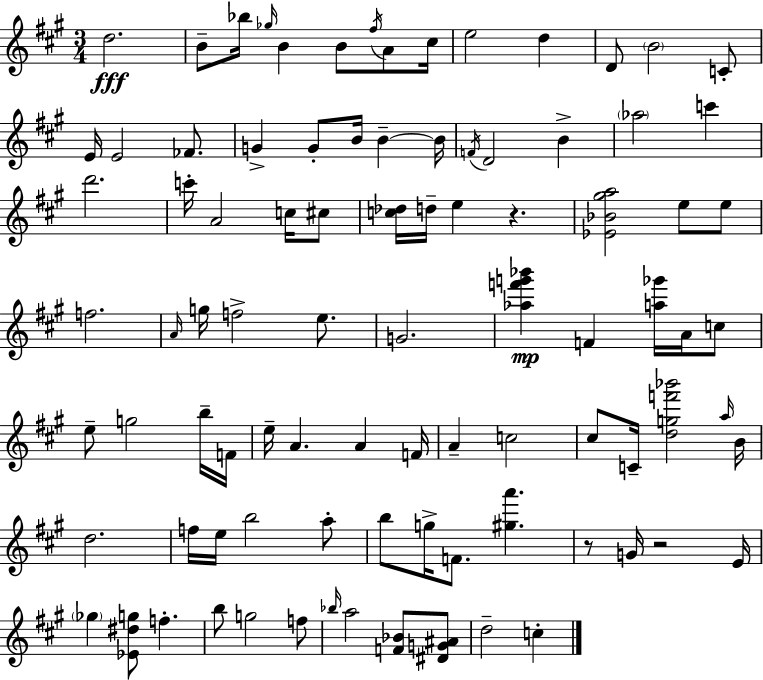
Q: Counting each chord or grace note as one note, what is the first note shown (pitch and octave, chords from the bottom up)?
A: D5